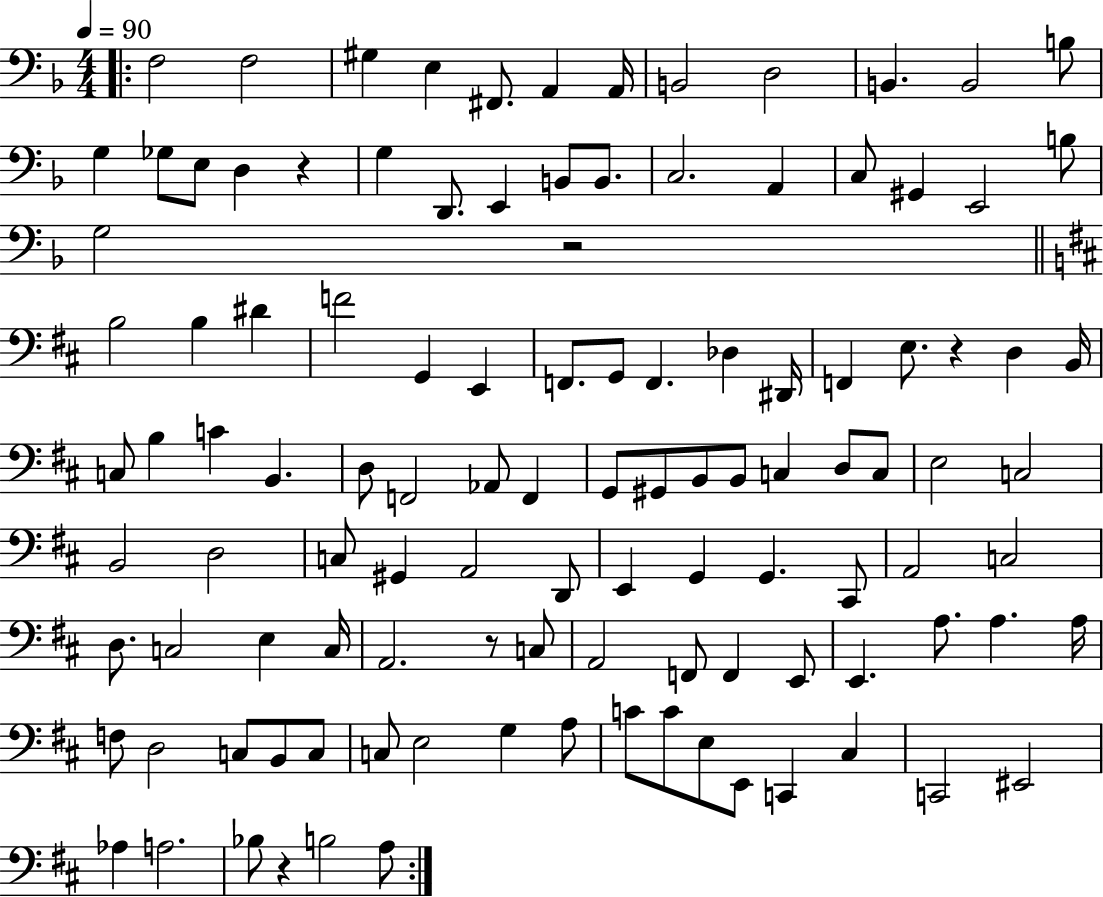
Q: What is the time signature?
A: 4/4